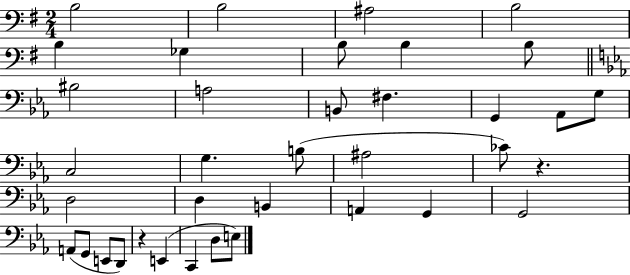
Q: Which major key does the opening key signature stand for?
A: G major